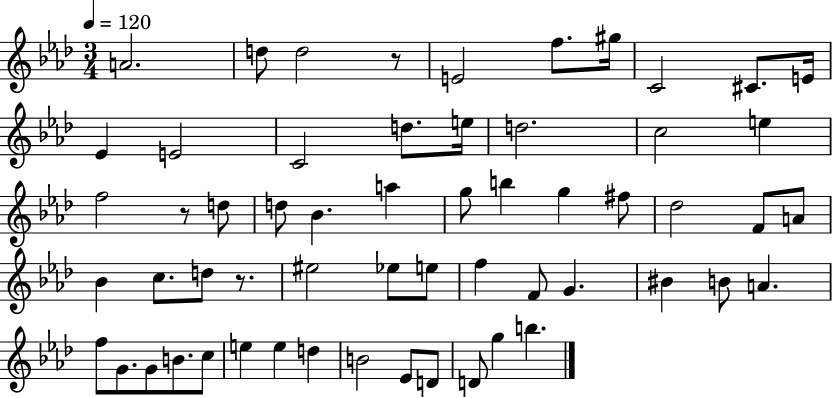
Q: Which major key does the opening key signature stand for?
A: Ab major